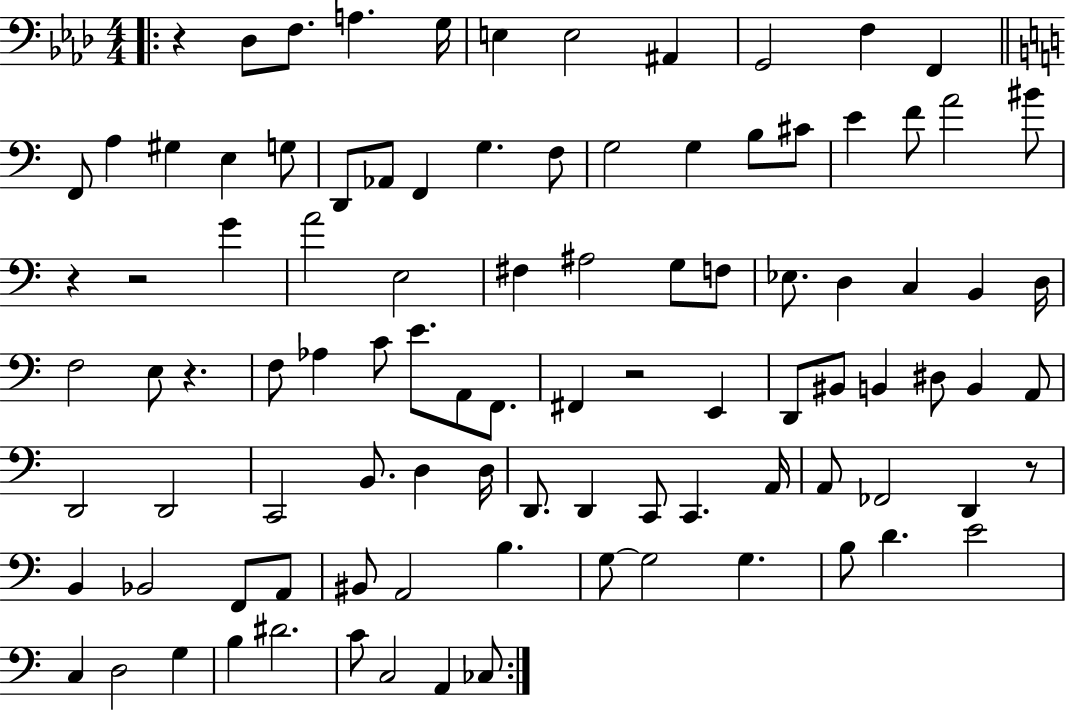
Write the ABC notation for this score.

X:1
T:
M:4/4
L:1/8
K:Ab clef=bass
|: z2 D, F,3/2 =A,3 G,/2 | =E,2 =E,4 ^A,,2 | G,,4 F,2 F,,2 ||
K:Am clef=bass
F,, A,2 ^G,2 E,2 =G, | D,, _A,, F,,2 G,3 F, | G,4 G,2 B, ^C | E2 F A4 ^B |
z2 z4 G2 | A4 E,4 | ^F,2 ^A,4 G, =F, | _E,3/2 D,2 C,2 B,,2 D,/2 |
F,4 E, z3 | F, _A,2 C E3/2 =A,, F,,3/2 | ^F,,2 z4 E,,2 | D,, ^B,, =B,,2 ^D, =B,,2 A,, |
D,,4 D,,4 | C,,4 B,,3/2 D,2 D,/2 | D,,3/2 D,,2 C,, C,,3 A,,/2 | A,, _F,,4 D,,2 z |
B,,2 _B,,4 F,, A,, | ^B,, A,,4 =B,3 | G,- G,4 G,3 | B, D3 E4 |
C,2 D,4 G,2 | B,2 ^D6 | C C,4 A,,2 _C, :|